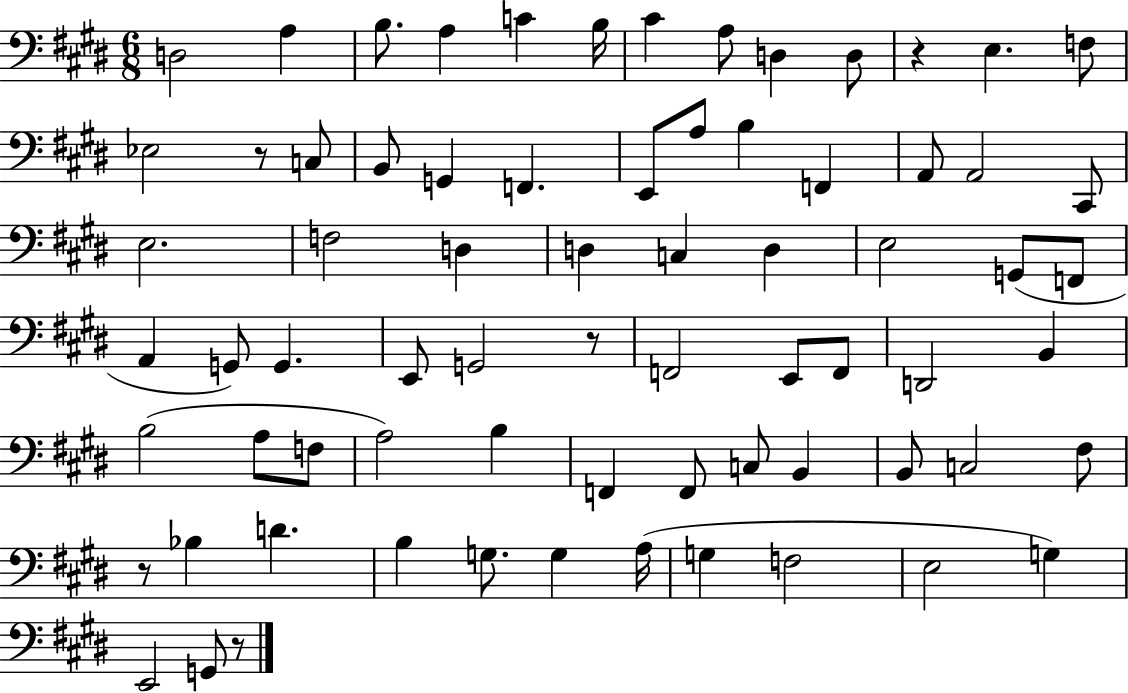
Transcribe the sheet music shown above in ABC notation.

X:1
T:
M:6/8
L:1/8
K:E clef=bass
=D,4 A,2 | B,3/2 A,2 =C2 B,/2 | C2 A, =D,2 =D, | z2 E,3 =F, |
_E,4 z =C, | B,, =G,,2 =F,,3 | E,, A, B,2 =F,,2 | A,, A,,4 C,, |
E,6 | =F,4 =D,2 | =D,2 =C,2 =D,2 | E,4 (=G,, =F,, |
A,,2 =G,,) =G,,3 | E,, =G,,4 z | =F,,4 E,, =F,, | =D,,4 B,,2 |
(B,4 A, =F, | A,4) B,2 | =F,,2 =F,, =C, B,,2 | B,, =C,4 F, |
z _B,2 =D3 | B,2 =G,3/2 =G,2 (A,/2 | =G,2 =F,4 | E,4 =G,2) |
E,,4 =G,, z |]